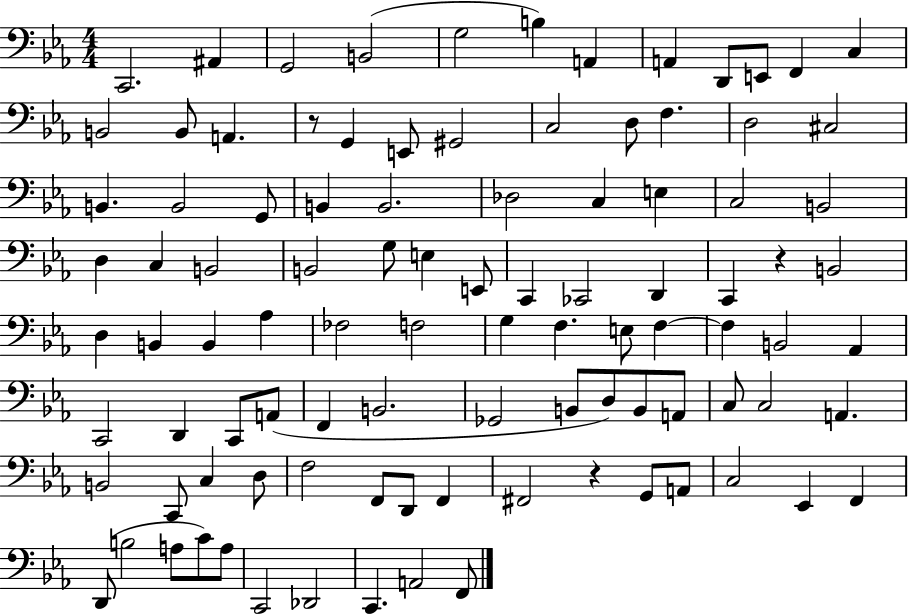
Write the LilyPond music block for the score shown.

{
  \clef bass
  \numericTimeSignature
  \time 4/4
  \key ees \major
  c,2. ais,4 | g,2 b,2( | g2 b4) a,4 | a,4 d,8 e,8 f,4 c4 | \break b,2 b,8 a,4. | r8 g,4 e,8 gis,2 | c2 d8 f4. | d2 cis2 | \break b,4. b,2 g,8 | b,4 b,2. | des2 c4 e4 | c2 b,2 | \break d4 c4 b,2 | b,2 g8 e4 e,8 | c,4 ces,2 d,4 | c,4 r4 b,2 | \break d4 b,4 b,4 aes4 | fes2 f2 | g4 f4. e8 f4~ | f4 b,2 aes,4 | \break c,2 d,4 c,8 a,8( | f,4 b,2. | ges,2 b,8 d8) b,8 a,8 | c8 c2 a,4. | \break b,2 c,8 c4 d8 | f2 f,8 d,8 f,4 | fis,2 r4 g,8 a,8 | c2 ees,4 f,4 | \break d,8( b2 a8 c'8) a8 | c,2 des,2 | c,4. a,2 f,8 | \bar "|."
}